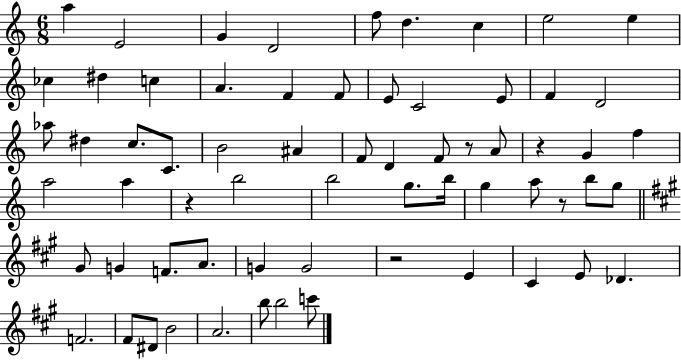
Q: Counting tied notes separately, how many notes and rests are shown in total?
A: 65